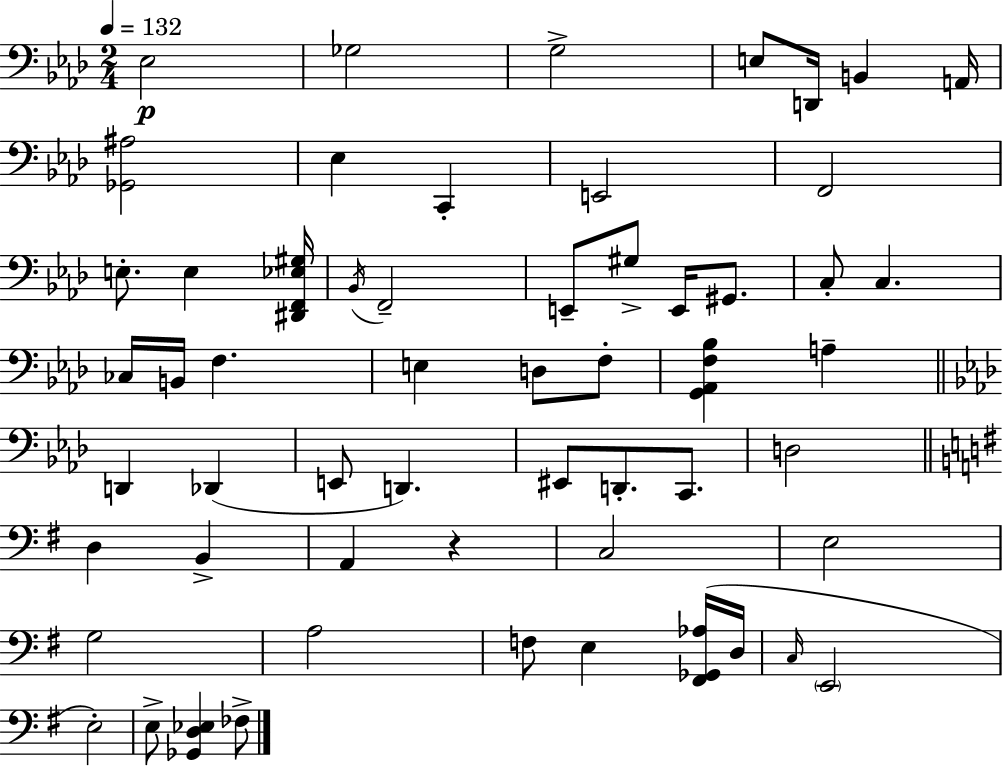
Eb3/h Gb3/h G3/h E3/e D2/s B2/q A2/s [Gb2,A#3]/h Eb3/q C2/q E2/h F2/h E3/e. E3/q [D#2,F2,Eb3,G#3]/s {Bb2/s} F2/h E2/e G#3/e E2/s G#2/e. C3/e C3/q. Cb3/s B2/s F3/q. E3/q D3/e F3/e [G2,Ab2,F3,Bb3]/q A3/q D2/q Db2/q E2/e D2/q. E#2/e D2/e. C2/e. D3/h D3/q B2/q A2/q R/q C3/h E3/h G3/h A3/h F3/e E3/q [F#2,Gb2,Ab3]/s D3/s {C3/s} E2/h E3/h E3/e [Gb2,D3,Eb3]/q Fb3/e